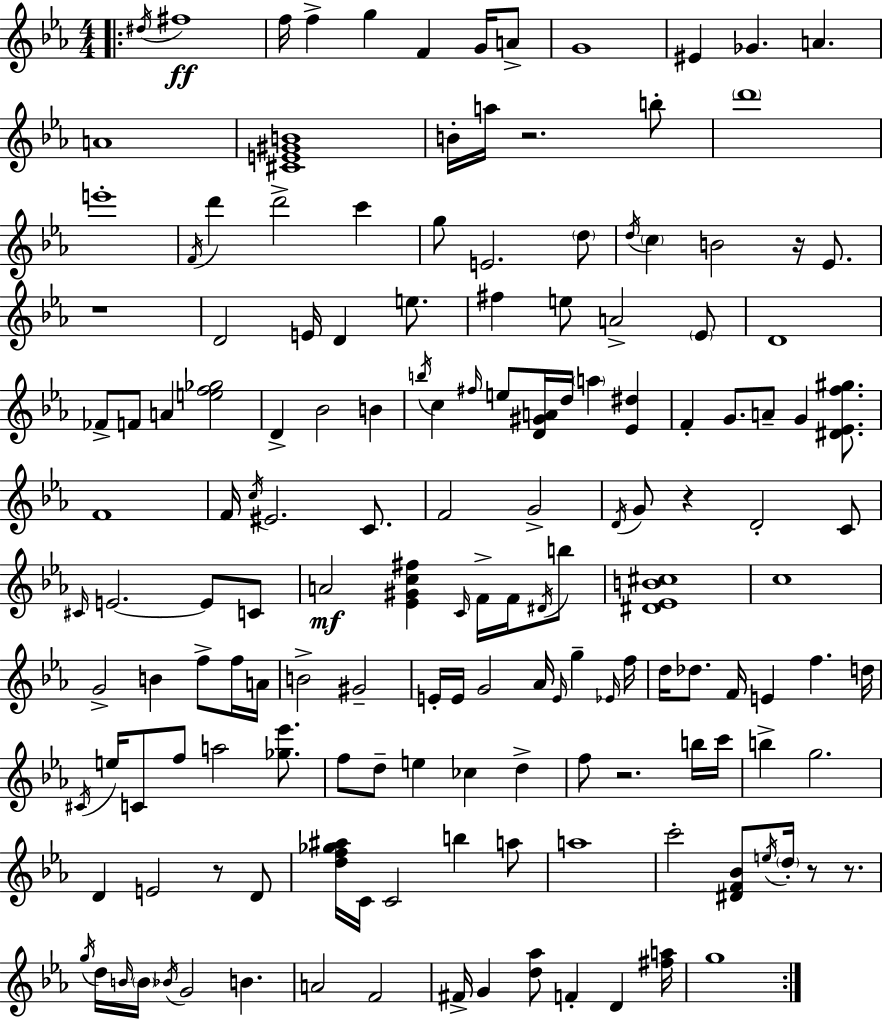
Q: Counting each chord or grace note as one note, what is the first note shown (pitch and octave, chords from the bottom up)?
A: D#5